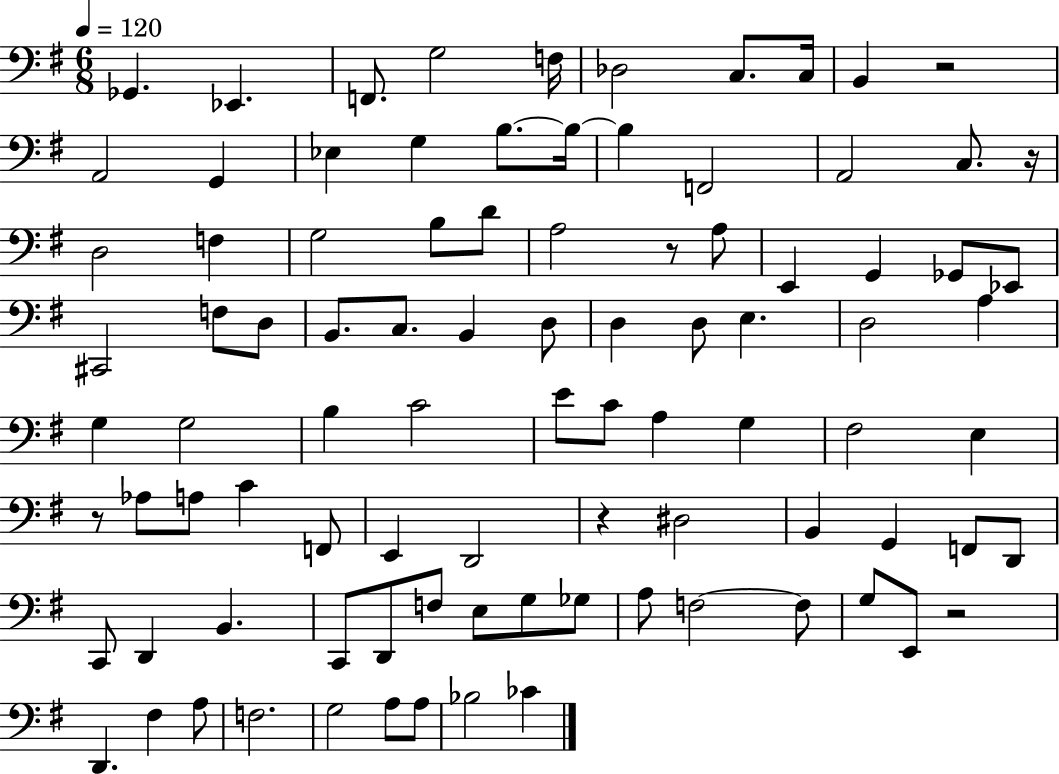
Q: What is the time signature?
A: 6/8